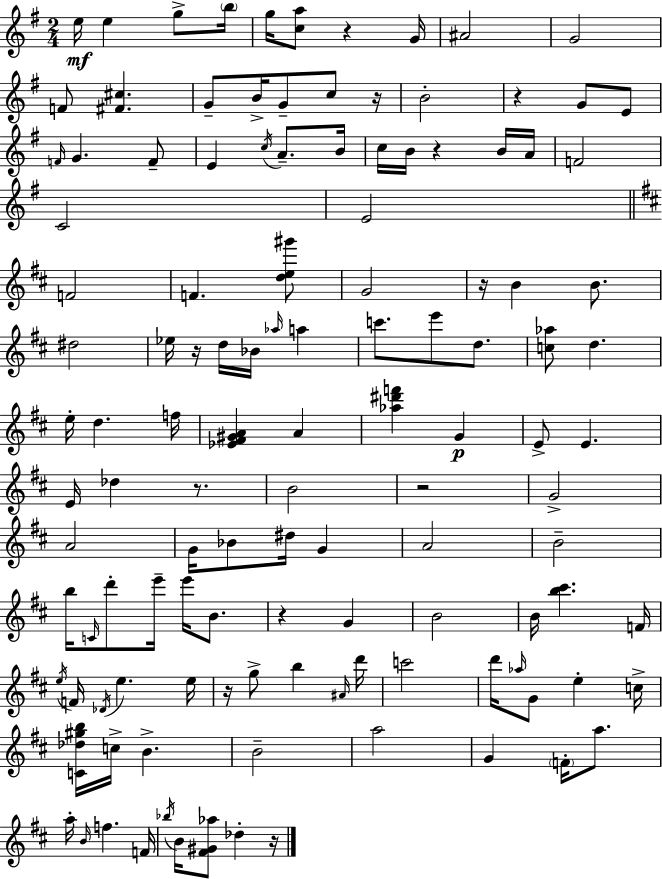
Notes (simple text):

E5/s E5/q G5/e B5/s G5/s [C5,A5]/e R/q G4/s A#4/h G4/h F4/e [F#4,C#5]/q. G4/e B4/s G4/e C5/e R/s B4/h R/q G4/e E4/e {F4/s} G4/q. F4/e E4/q {C5/s} A4/e. B4/s C5/s B4/s R/q B4/s A4/s F4/h C4/h E4/h F4/h F4/q. [D5,E5,G#6]/e G4/h R/s B4/q B4/e. D#5/h Eb5/s R/s D5/s Bb4/s {Ab5/s} A5/q C6/e. E6/e D5/e. [C5,Ab5]/e D5/q. E5/s D5/q. F5/s [Eb4,F#4,G#4,A4]/q A4/q [Ab5,D#6,F6]/q G4/q E4/e E4/q. E4/s Db5/q R/e. B4/h R/h G4/h A4/h G4/s Bb4/e D#5/s G4/q A4/h B4/h B5/s {C4/s} D6/e E6/s E6/s B4/e. R/q G4/q B4/h B4/s [B5,C#6]/q. F4/s {E5/s} F4/s {Db4/s} E5/q. E5/s R/s G5/e B5/q {A#4/s} D6/s C6/h D6/s {Ab5/s} G4/e E5/q C5/s [C4,Db5,G#5,B5]/s C5/s B4/q. B4/h A5/h G4/q F4/s A5/e. A5/s {B4/s} F5/q. F4/s {Bb5/s} B4/s [F#4,G#4,Ab5]/e Db5/q R/s